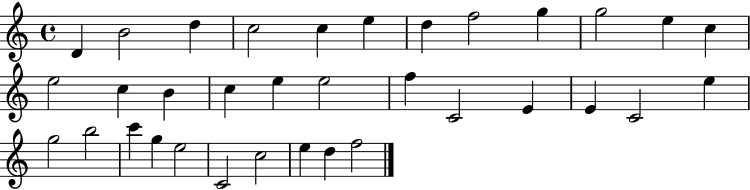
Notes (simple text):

D4/q B4/h D5/q C5/h C5/q E5/q D5/q F5/h G5/q G5/h E5/q C5/q E5/h C5/q B4/q C5/q E5/q E5/h F5/q C4/h E4/q E4/q C4/h E5/q G5/h B5/h C6/q G5/q E5/h C4/h C5/h E5/q D5/q F5/h